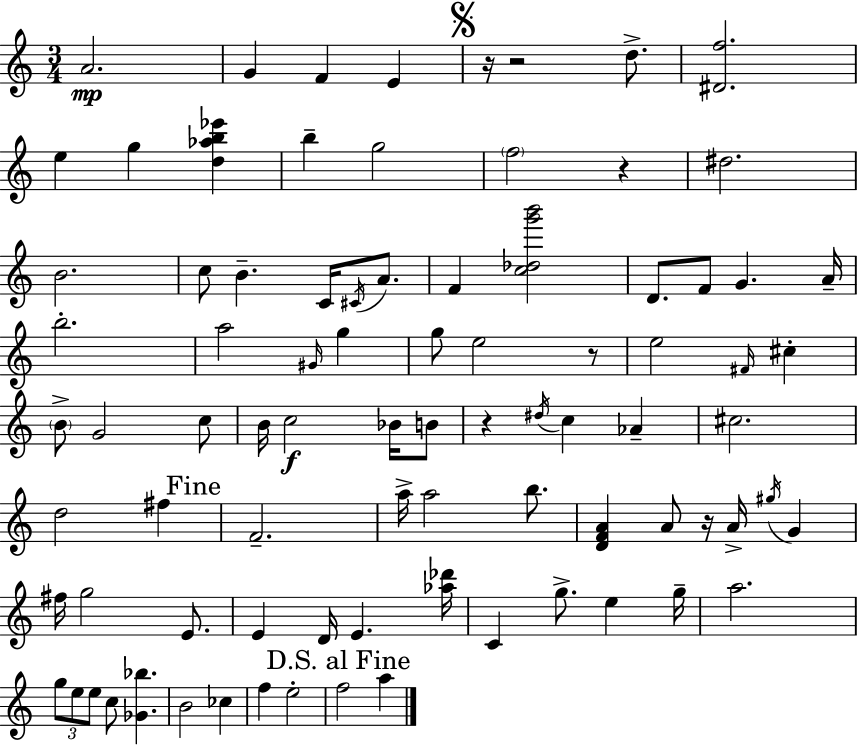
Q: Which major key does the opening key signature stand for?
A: C major